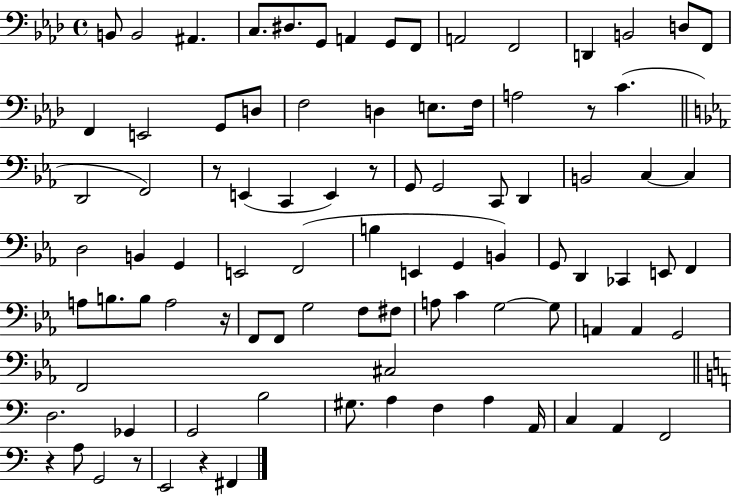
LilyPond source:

{
  \clef bass
  \time 4/4
  \defaultTimeSignature
  \key aes \major
  b,8 b,2 ais,4. | c8. dis8. g,8 a,4 g,8 f,8 | a,2 f,2 | d,4 b,2 d8 f,8 | \break f,4 e,2 g,8 d8 | f2 d4 e8. f16 | a2 r8 c'4.( | \bar "||" \break \key ees \major d,2 f,2) | r8 e,4( c,4 e,4) r8 | g,8 g,2 c,8 d,4 | b,2 c4~ c4 | \break d2 b,4 g,4 | e,2 f,2( | b4 e,4 g,4 b,4) | g,8 d,4 ces,4 e,8 f,4 | \break a8 b8. b8 a2 r16 | f,8 f,8 g2 f8 fis8 | a8 c'4 g2~ g8 | a,4 a,4 g,2 | \break f,2 cis2 | \bar "||" \break \key c \major d2. ges,4 | g,2 b2 | gis8. a4 f4 a4 a,16 | c4 a,4 f,2 | \break r4 a8 g,2 r8 | e,2 r4 fis,4 | \bar "|."
}